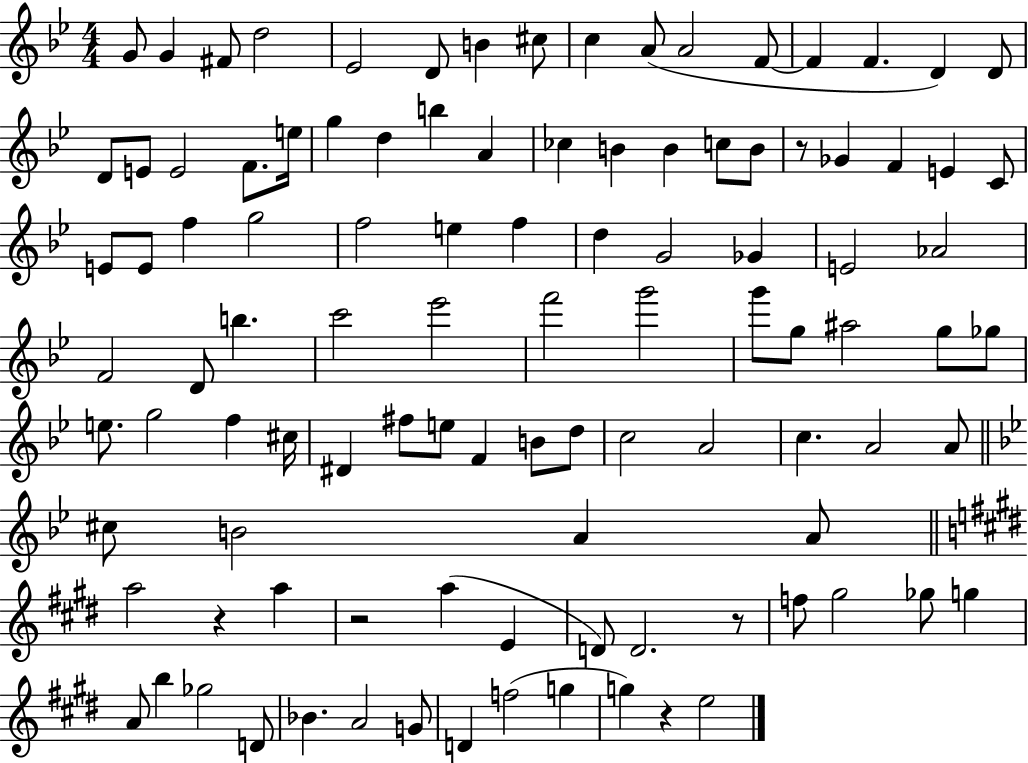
{
  \clef treble
  \numericTimeSignature
  \time 4/4
  \key bes \major
  g'8 g'4 fis'8 d''2 | ees'2 d'8 b'4 cis''8 | c''4 a'8( a'2 f'8~ | f'4 f'4. d'4) d'8 | \break d'8 e'8 e'2 f'8. e''16 | g''4 d''4 b''4 a'4 | ces''4 b'4 b'4 c''8 b'8 | r8 ges'4 f'4 e'4 c'8 | \break e'8 e'8 f''4 g''2 | f''2 e''4 f''4 | d''4 g'2 ges'4 | e'2 aes'2 | \break f'2 d'8 b''4. | c'''2 ees'''2 | f'''2 g'''2 | g'''8 g''8 ais''2 g''8 ges''8 | \break e''8. g''2 f''4 cis''16 | dis'4 fis''8 e''8 f'4 b'8 d''8 | c''2 a'2 | c''4. a'2 a'8 | \break \bar "||" \break \key bes \major cis''8 b'2 a'4 a'8 | \bar "||" \break \key e \major a''2 r4 a''4 | r2 a''4( e'4 | d'8) d'2. r8 | f''8 gis''2 ges''8 g''4 | \break a'8 b''4 ges''2 d'8 | bes'4. a'2 g'8 | d'4 f''2( g''4 | g''4) r4 e''2 | \break \bar "|."
}